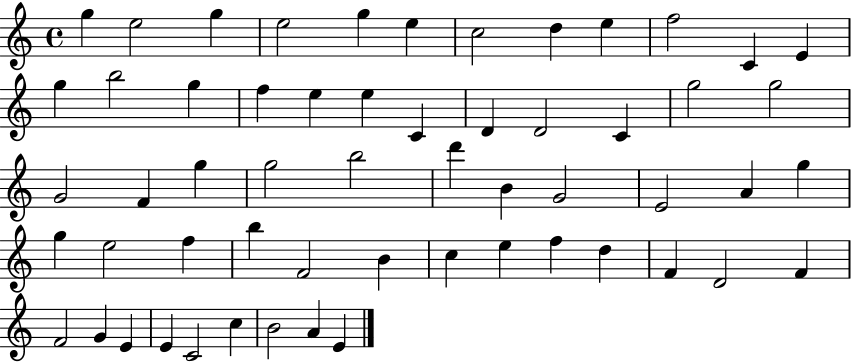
{
  \clef treble
  \time 4/4
  \defaultTimeSignature
  \key c \major
  g''4 e''2 g''4 | e''2 g''4 e''4 | c''2 d''4 e''4 | f''2 c'4 e'4 | \break g''4 b''2 g''4 | f''4 e''4 e''4 c'4 | d'4 d'2 c'4 | g''2 g''2 | \break g'2 f'4 g''4 | g''2 b''2 | d'''4 b'4 g'2 | e'2 a'4 g''4 | \break g''4 e''2 f''4 | b''4 f'2 b'4 | c''4 e''4 f''4 d''4 | f'4 d'2 f'4 | \break f'2 g'4 e'4 | e'4 c'2 c''4 | b'2 a'4 e'4 | \bar "|."
}